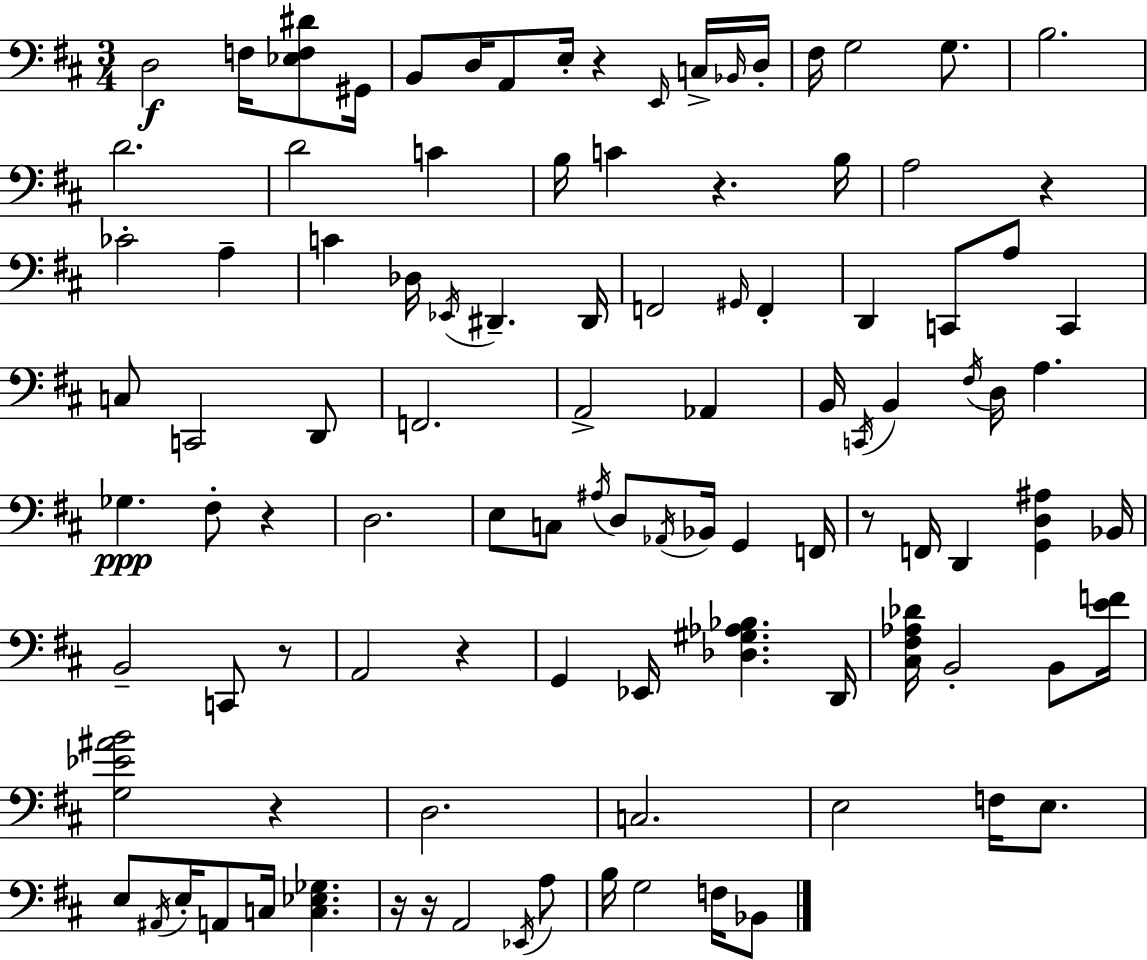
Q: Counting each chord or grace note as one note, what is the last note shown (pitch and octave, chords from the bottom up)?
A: Bb2